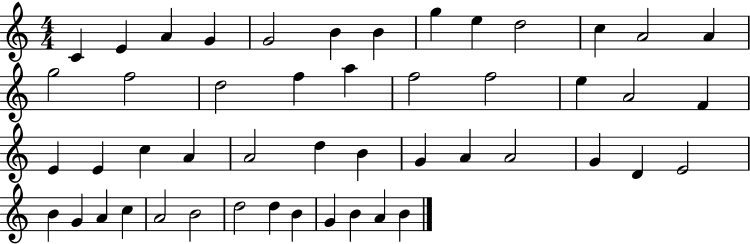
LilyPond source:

{
  \clef treble
  \numericTimeSignature
  \time 4/4
  \key c \major
  c'4 e'4 a'4 g'4 | g'2 b'4 b'4 | g''4 e''4 d''2 | c''4 a'2 a'4 | \break g''2 f''2 | d''2 f''4 a''4 | f''2 f''2 | e''4 a'2 f'4 | \break e'4 e'4 c''4 a'4 | a'2 d''4 b'4 | g'4 a'4 a'2 | g'4 d'4 e'2 | \break b'4 g'4 a'4 c''4 | a'2 b'2 | d''2 d''4 b'4 | g'4 b'4 a'4 b'4 | \break \bar "|."
}